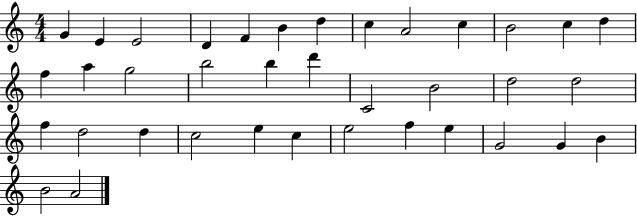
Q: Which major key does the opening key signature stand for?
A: C major